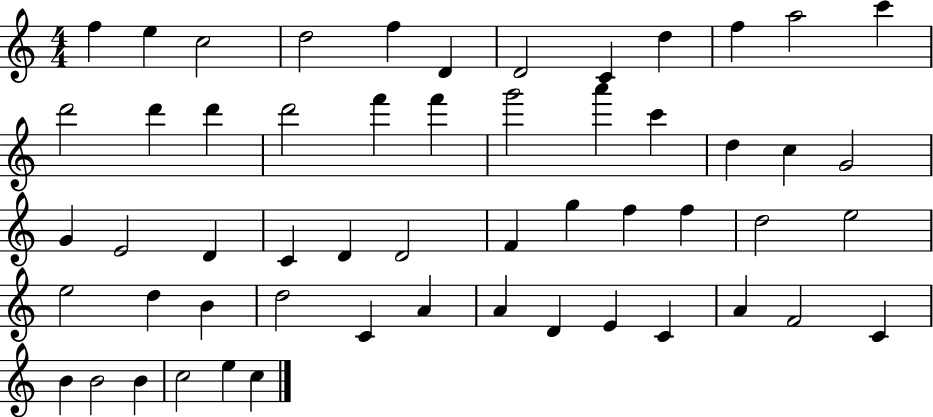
{
  \clef treble
  \numericTimeSignature
  \time 4/4
  \key c \major
  f''4 e''4 c''2 | d''2 f''4 d'4 | d'2 c'4 d''4 | f''4 a''2 c'''4 | \break d'''2 d'''4 d'''4 | d'''2 f'''4 f'''4 | g'''2 a'''4 c'''4 | d''4 c''4 g'2 | \break g'4 e'2 d'4 | c'4 d'4 d'2 | f'4 g''4 f''4 f''4 | d''2 e''2 | \break e''2 d''4 b'4 | d''2 c'4 a'4 | a'4 d'4 e'4 c'4 | a'4 f'2 c'4 | \break b'4 b'2 b'4 | c''2 e''4 c''4 | \bar "|."
}